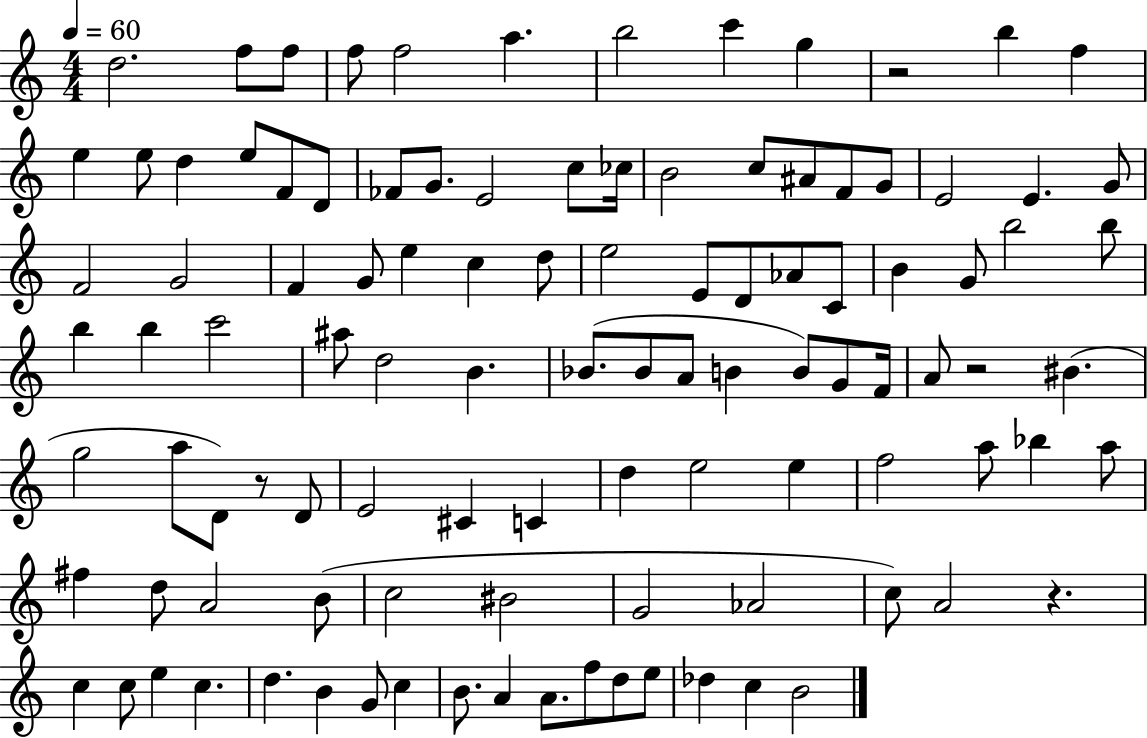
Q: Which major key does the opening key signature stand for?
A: C major